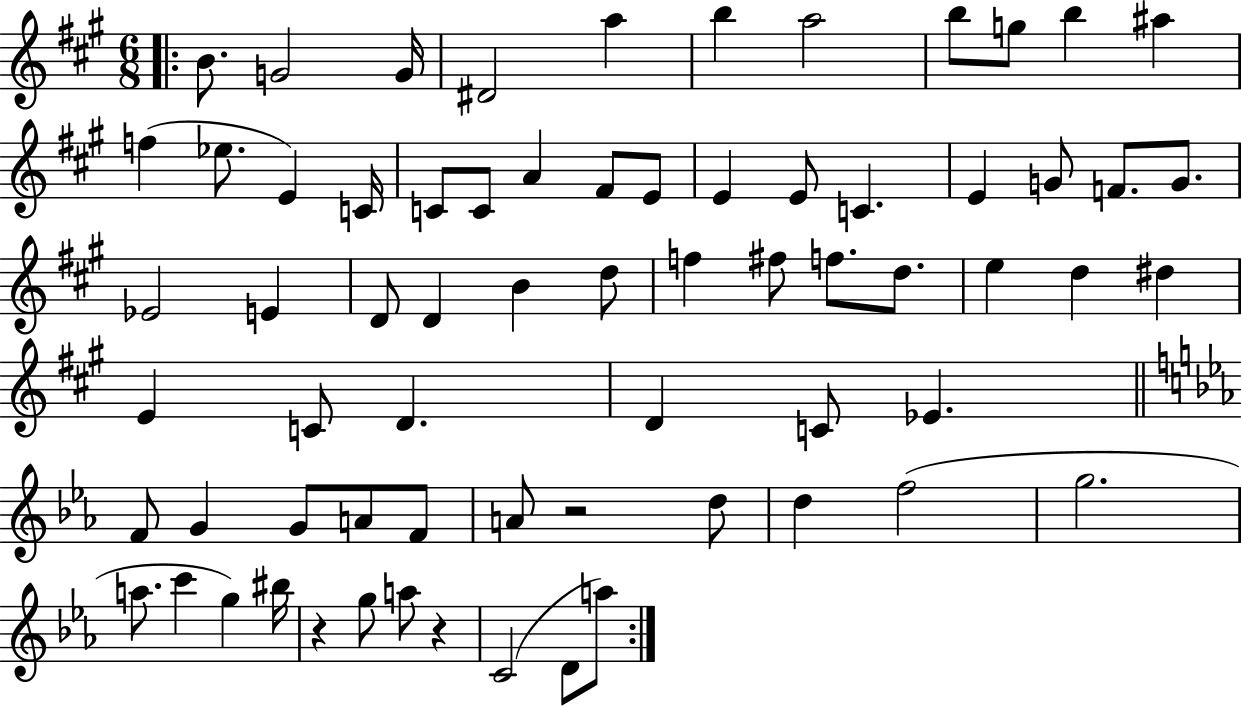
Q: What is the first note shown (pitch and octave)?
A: B4